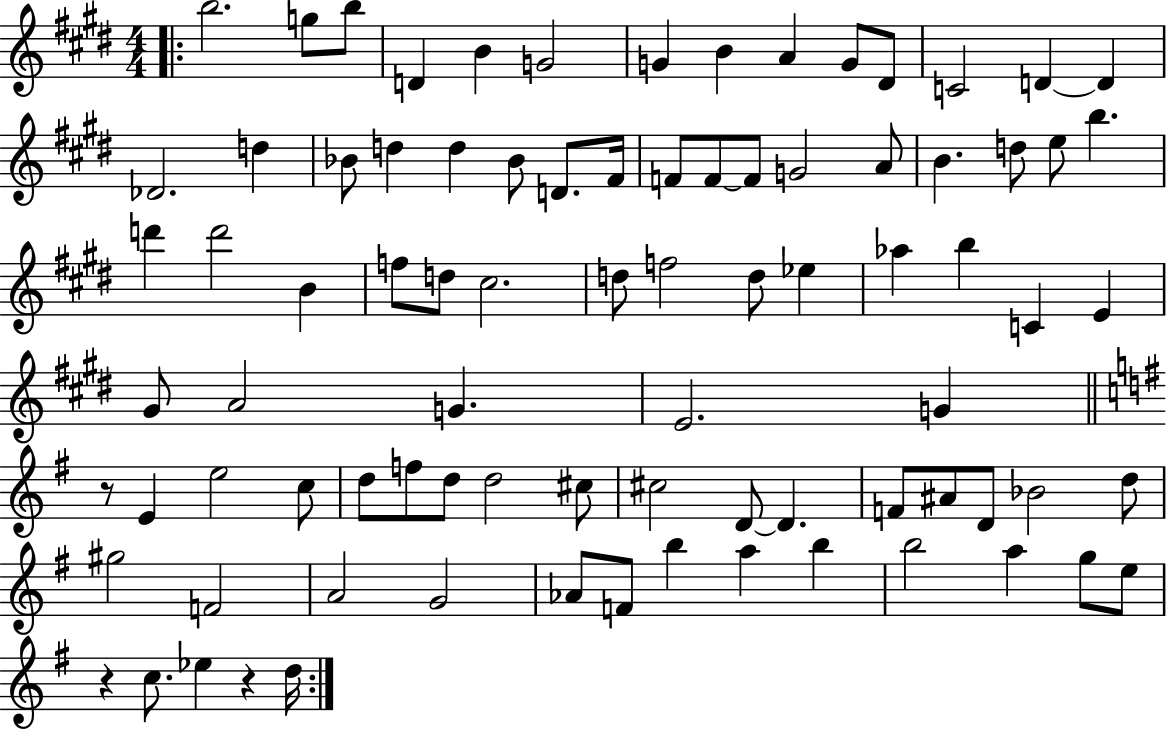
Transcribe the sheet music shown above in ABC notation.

X:1
T:
M:4/4
L:1/8
K:E
|: b6 =g b | =D2 B2 =G4 | =G2 B2 A2 =G D | =C4 =D2- =D2 |
_D6 =d2 | _B =d2 =d2 _B =D3/2 F/2 | =F =F- =F =G4 A | B3 =d e b3 |
=d'2 =d'4 B2 | =f =d c6 | =d =f4 =d _e2 | _a2 b2 =C2 E2 |
G A4 =G3 | E6 =G2 ||
K:G
z E2 e4 c | d =f d d4 ^c | ^c4 D- D3 | =F ^A D _B4 d |
^g4 =F4 | A4 G4 | _A =F b2 =a2 b2 | b4 a2 g e |
z2 c3/2 _e2 z2 d/2 :|